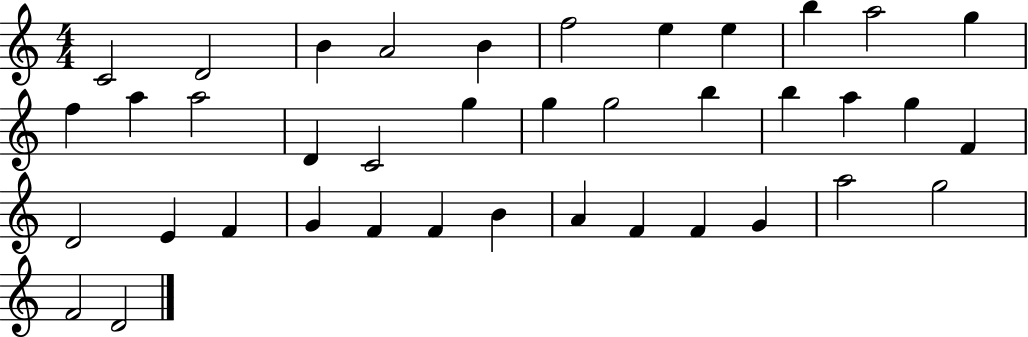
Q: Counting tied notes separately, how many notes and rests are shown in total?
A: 39